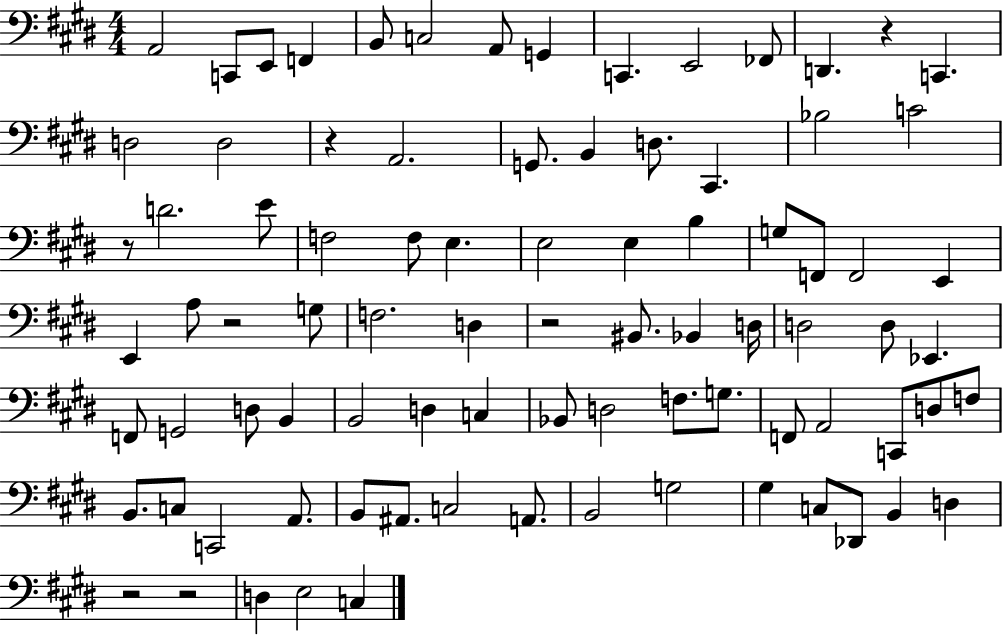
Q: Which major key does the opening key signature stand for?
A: E major